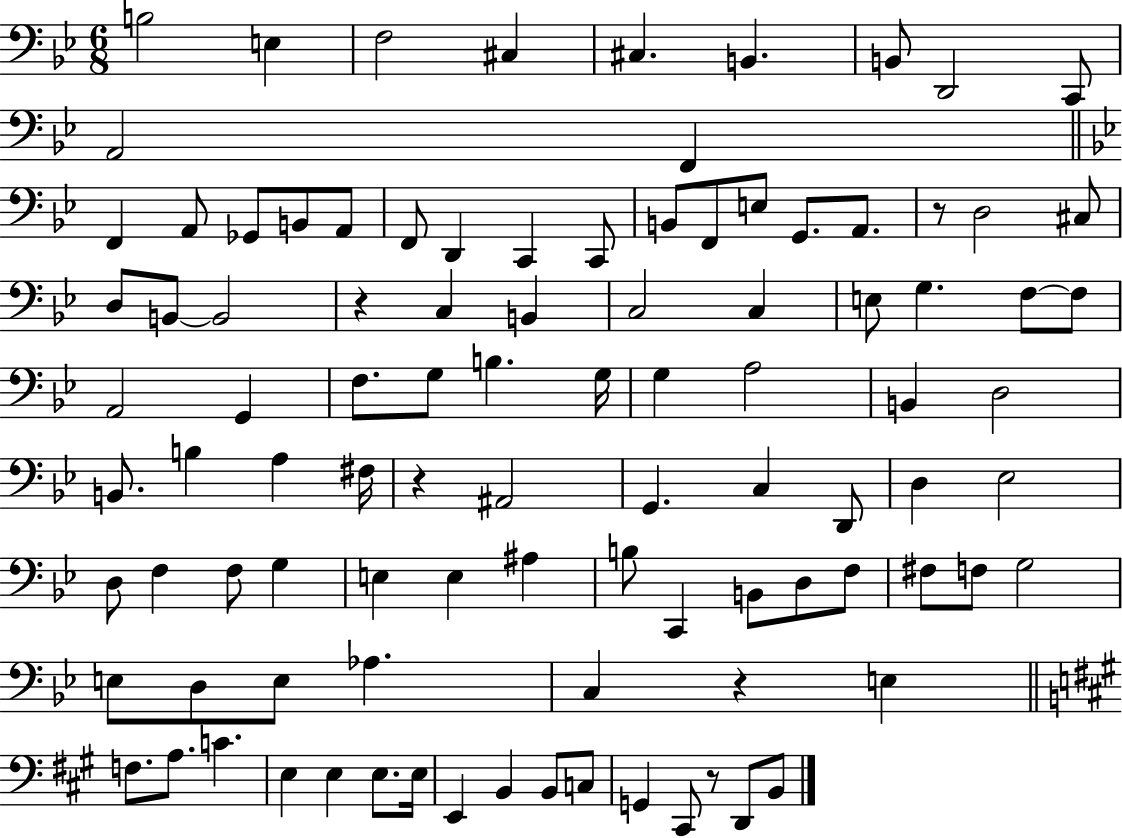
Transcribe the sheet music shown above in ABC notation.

X:1
T:
M:6/8
L:1/8
K:Bb clef=bass
=B,4 =E,2 | F,4 ^C,2 | ^C,3 =B,,3 | =B,, D,,4 C,, |
A,,4 F,,2 ||
K:Bb clef=bass
F,,2 A,, _G,, =B,, A,, | F,, D,,2 C,,2 C,, | =B,, F,, =E, G,,3/2 A,,3/2 | z D,4 ^C, |
D, =B,,- =B,,4 | z2 C,2 =B,,2 | C,4 C,2 | =E, G,3 F,- F, |
A,,4 G,,2 | F,3/2 G, =B,3 G,/2 | G,2 A,4 | =B,,2 D,4 |
=B,,3/2 =B,2 A,2 ^F,/2 | z2 ^A,,4 | G,,3 C,2 D,, | D,2 E,4 |
D, F,2 F, G,2 | =E,2 =E,2 ^A,2 | =B, C,,2 =B,, D, F, | ^F, =F, G,4 |
=E, D, =E, _A,3 | C,2 z2 =E,2 ||
K:A clef=bass
=F,3/2 A,3/2 =C3 | E,2 E,2 E,3/2 E,/2 | E,,2 B,,2 B,, =C, | =G,,2 C,, z D,, B,, |]